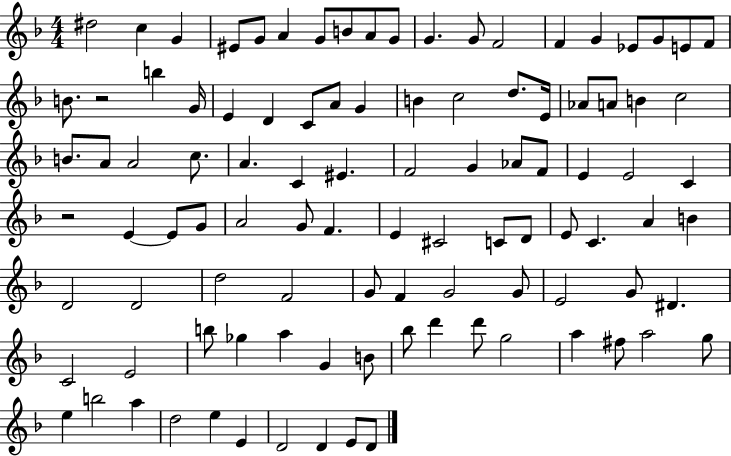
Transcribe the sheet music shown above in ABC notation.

X:1
T:
M:4/4
L:1/8
K:F
^d4 c2 G2 | ^E G A2 G =B A G | G3 G F4 | F2 G2 _E G =E F |
=B3/2 z4 =b2 G/2 | E2 D2 C A G2 | =B2 c4 d3/2 E/2 | _A =A =B2 c4 |
=B3/2 A A4 c3/2 | A3 C2 ^E3 | F4 G2 _A F | E2 E4 C2 |
z4 E2- E G | A4 G F3 | E2 ^C4 =C D | E C3 A2 =B2 |
D4 D4 | d4 F4 | G F2 G4 G | E4 G ^D3 |
C4 E4 | =b _g2 a2 =G2 =B | b d'2 d' g4 | a2 ^f a4 g |
e2 =b4 a2 | d4 e2 E2 | D4 D2 E D |]